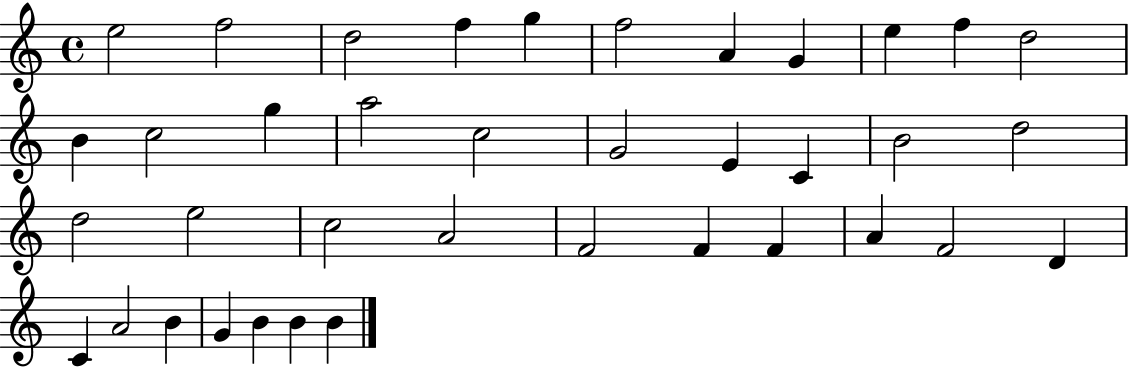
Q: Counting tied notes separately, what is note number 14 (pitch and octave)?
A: G5